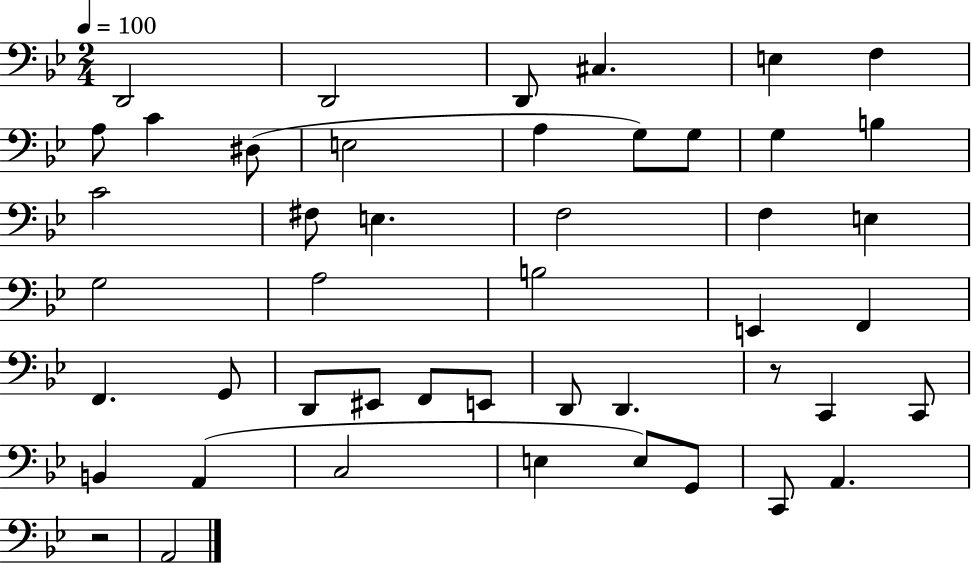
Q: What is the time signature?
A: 2/4